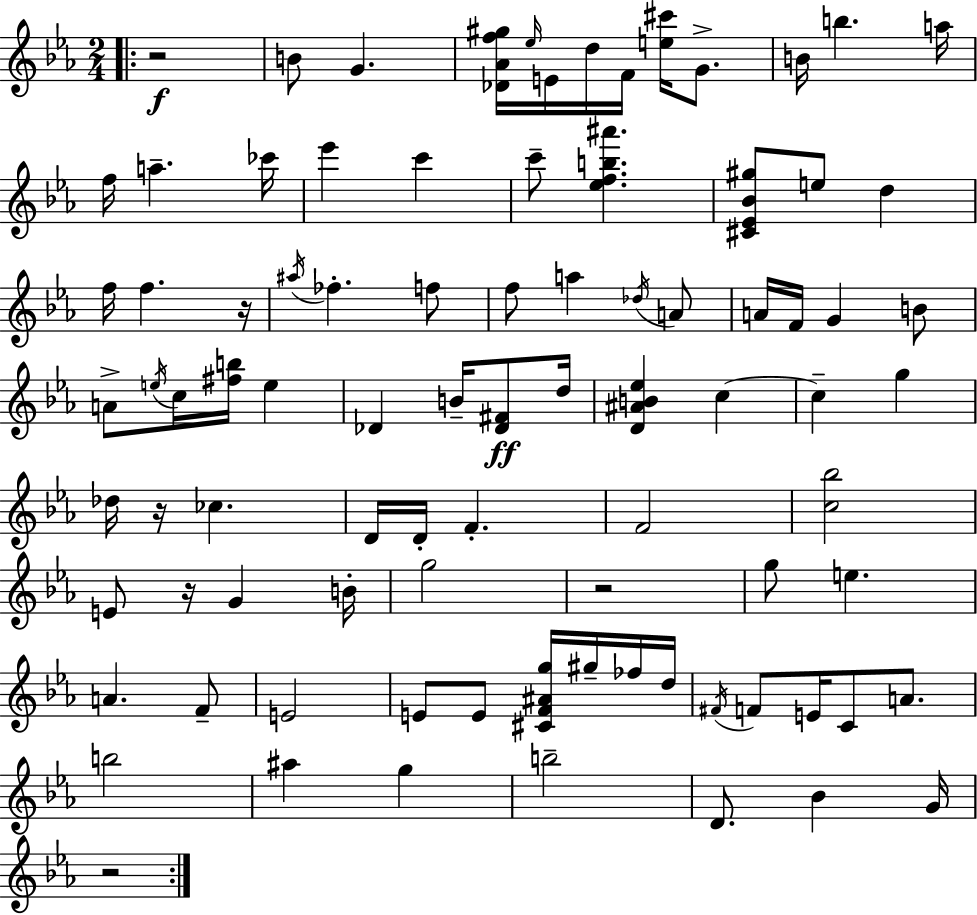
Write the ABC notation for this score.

X:1
T:
M:2/4
L:1/8
K:Eb
|: !f!z4 | =B G3 | [_DAf^g]/2 {e/2} =E/2 =d/2 F/2 [=e^c']/2 !accent!=G3/2 | =B/2 =b3 =a/2 |
f/2 !tenuto!=a3 _c'/2 | e'2 c'2 | !tenuto!c' [ef=b^a']3 | [^CEB^g] =e d2 |
f/2 f3 z/2 | {/^a/2} ._f3 =f | f =a2 {/_d/2} =A | =A/2 F/2 G2 =B |
!accent!=A {/=e/2} c/2 [^f=b]/2 =e2 | _D2 !tenuto!=B/2 !ff![_D^F] =d/2 | [D^A=Be]2 c2- | !tenuto!c2 g2 |
_d/2 z/2 _c3 | D/2 .D/2 .F3 | F4 | [cb]4 |
=E z/2 G2 .=B/2 | g4 | z4 | g =e3 |
=A3 !tenuto!F | =E4 | =E =E [^CF^Ag]/2 !tenuto!^g/2 _f/2 d/2 | {/^F/2} =F =E/2 C =A3/2 |
=b4 | ^a2 g2 | !tenuto!=b4 | D3/2 B2 G/2 |
z4 :|